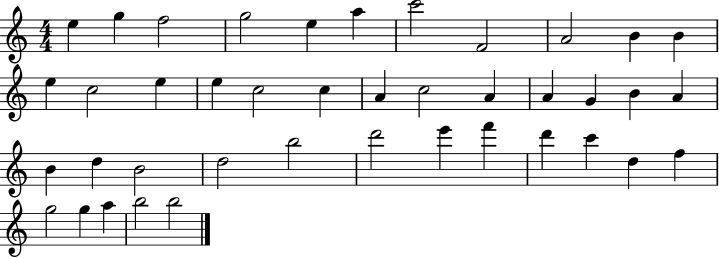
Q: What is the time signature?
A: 4/4